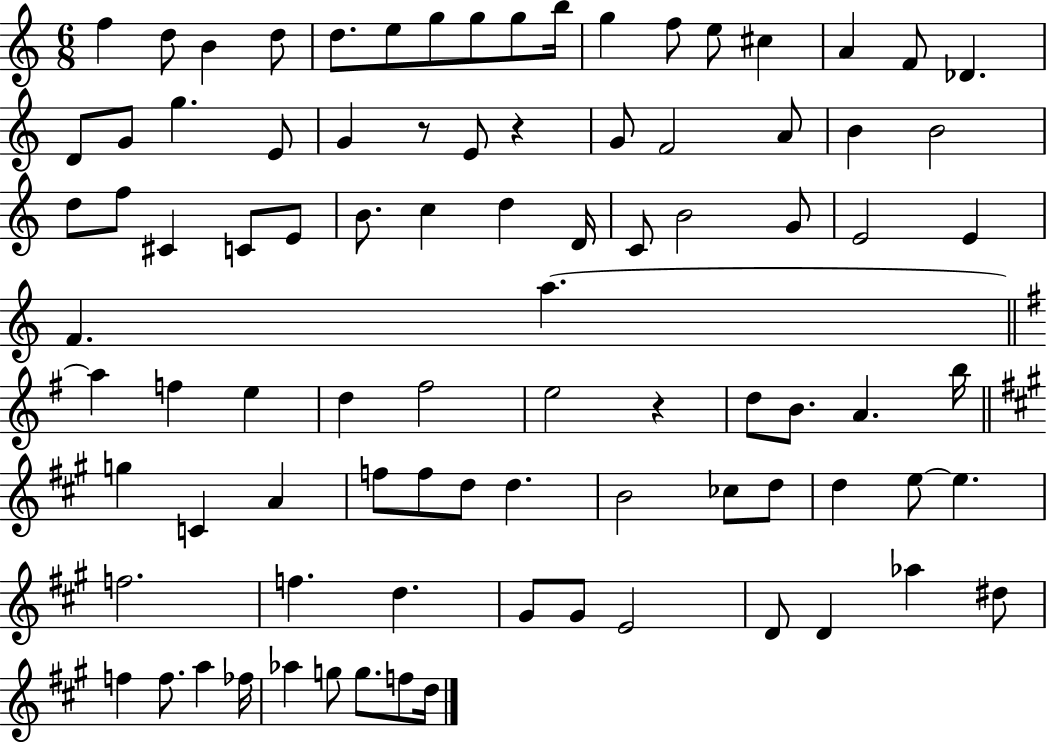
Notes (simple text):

F5/q D5/e B4/q D5/e D5/e. E5/e G5/e G5/e G5/e B5/s G5/q F5/e E5/e C#5/q A4/q F4/e Db4/q. D4/e G4/e G5/q. E4/e G4/q R/e E4/e R/q G4/e F4/h A4/e B4/q B4/h D5/e F5/e C#4/q C4/e E4/e B4/e. C5/q D5/q D4/s C4/e B4/h G4/e E4/h E4/q F4/q. A5/q. A5/q F5/q E5/q D5/q F#5/h E5/h R/q D5/e B4/e. A4/q. B5/s G5/q C4/q A4/q F5/e F5/e D5/e D5/q. B4/h Cb5/e D5/e D5/q E5/e E5/q. F5/h. F5/q. D5/q. G#4/e G#4/e E4/h D4/e D4/q Ab5/q D#5/e F5/q F5/e. A5/q Fb5/s Ab5/q G5/e G5/e. F5/e D5/s